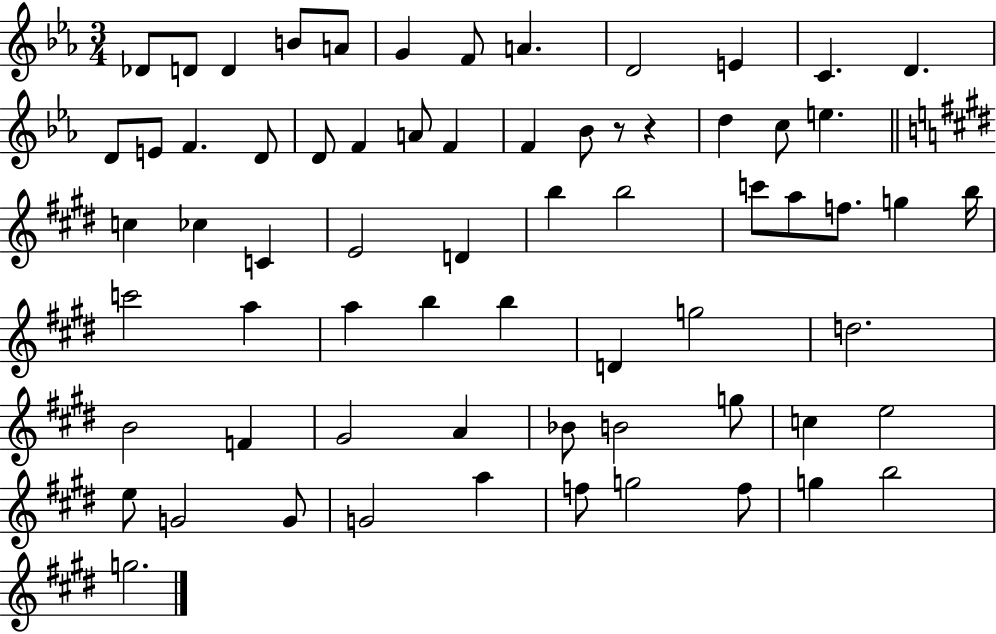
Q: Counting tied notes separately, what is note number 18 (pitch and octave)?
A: F4